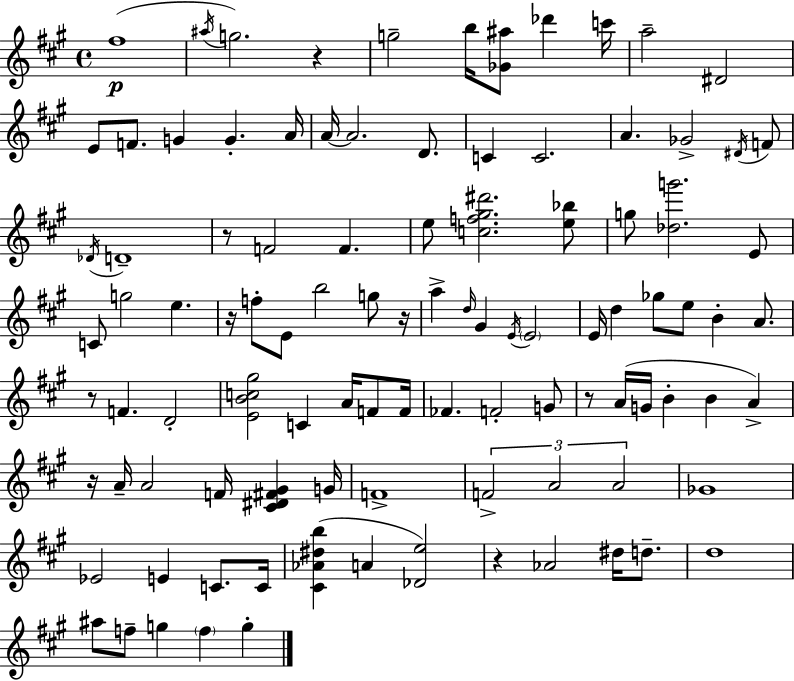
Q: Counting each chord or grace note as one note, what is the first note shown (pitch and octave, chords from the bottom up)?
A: F#5